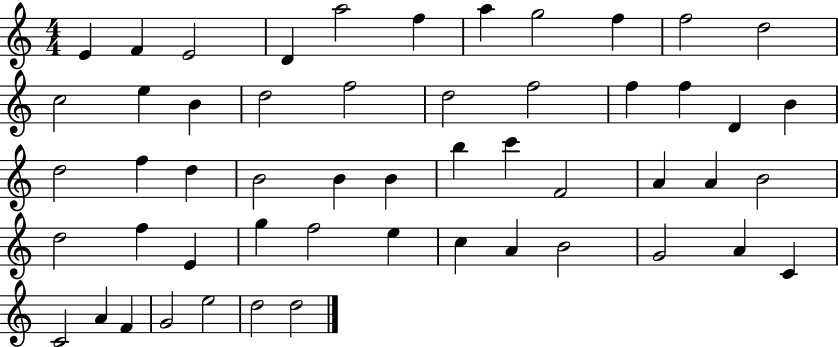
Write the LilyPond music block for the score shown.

{
  \clef treble
  \numericTimeSignature
  \time 4/4
  \key c \major
  e'4 f'4 e'2 | d'4 a''2 f''4 | a''4 g''2 f''4 | f''2 d''2 | \break c''2 e''4 b'4 | d''2 f''2 | d''2 f''2 | f''4 f''4 d'4 b'4 | \break d''2 f''4 d''4 | b'2 b'4 b'4 | b''4 c'''4 f'2 | a'4 a'4 b'2 | \break d''2 f''4 e'4 | g''4 f''2 e''4 | c''4 a'4 b'2 | g'2 a'4 c'4 | \break c'2 a'4 f'4 | g'2 e''2 | d''2 d''2 | \bar "|."
}